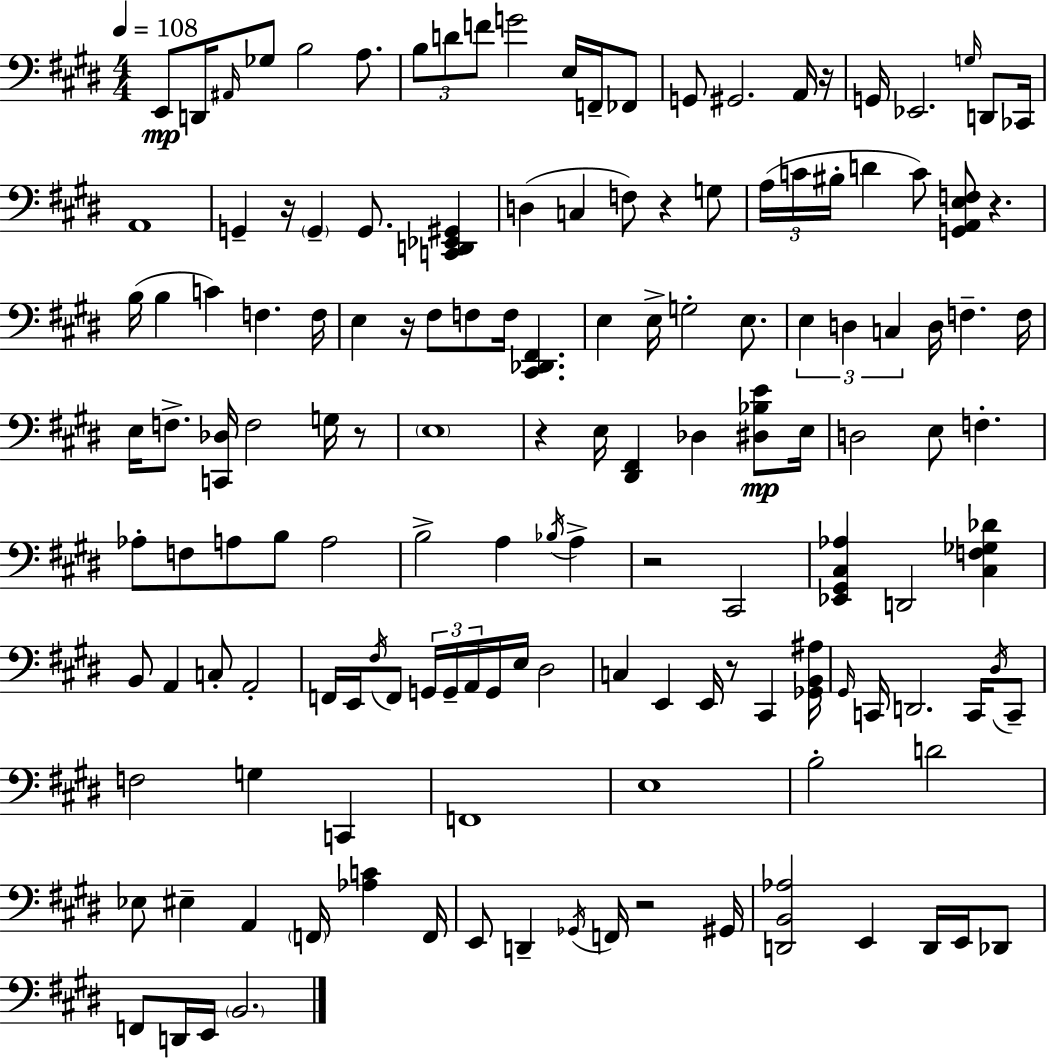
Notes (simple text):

E2/e D2/s {A#2/s} Gb3/e B3/h A3/e. 3(B3/e D4/e F4/e) G4/h E3/s F2/s Fb2/e G2/e G#2/h. A2/s R/s G2/s Eb2/h. {G3/s} D2/e Cb2/s A2/w G2/q R/s G2/q G2/e. [C2,D2,Eb2,G#2]/q D3/q C3/q F3/e R/q G3/e 3(A3/s C4/s B#3/s) D4/q C4/e [G2,A2,E3,F3]/e R/q. B3/s B3/q C4/q F3/q. F3/s E3/q R/s F#3/e F3/e F3/s [C#2,Db2,F#2]/q. E3/q E3/s G3/h E3/e. 3(E3/q D3/q C3/q) D3/s F3/q. F3/s E3/s F3/e. [C2,Db3]/s F3/h G3/s R/e E3/w R/q E3/s [D#2,F#2]/q Db3/q [D#3,Bb3,E4]/e E3/s D3/h E3/e F3/q. Ab3/e F3/e A3/e B3/e A3/h B3/h A3/q {Bb3/s} A3/q R/h C#2/h [Eb2,G#2,C#3,Ab3]/q D2/h [C#3,F3,Gb3,Db4]/q B2/e A2/q C3/e A2/h F2/s E2/s {F#3/s} F2/e 3(G2/s G2/s A2/s) G2/s E3/s D#3/h C3/q E2/q E2/s R/e C#2/q [Gb2,B2,A#3]/s {G#2/s} C2/s D2/h. C2/s {D#3/s} C2/e F3/h G3/q C2/q F2/w E3/w B3/h D4/h Eb3/e E#3/q A2/q F2/s [Ab3,C4]/q F2/s E2/e D2/q {Gb2/s} F2/s R/h G#2/s [D2,B2,Ab3]/h E2/q D2/s E2/s Db2/e F2/e D2/s E2/s B2/h.